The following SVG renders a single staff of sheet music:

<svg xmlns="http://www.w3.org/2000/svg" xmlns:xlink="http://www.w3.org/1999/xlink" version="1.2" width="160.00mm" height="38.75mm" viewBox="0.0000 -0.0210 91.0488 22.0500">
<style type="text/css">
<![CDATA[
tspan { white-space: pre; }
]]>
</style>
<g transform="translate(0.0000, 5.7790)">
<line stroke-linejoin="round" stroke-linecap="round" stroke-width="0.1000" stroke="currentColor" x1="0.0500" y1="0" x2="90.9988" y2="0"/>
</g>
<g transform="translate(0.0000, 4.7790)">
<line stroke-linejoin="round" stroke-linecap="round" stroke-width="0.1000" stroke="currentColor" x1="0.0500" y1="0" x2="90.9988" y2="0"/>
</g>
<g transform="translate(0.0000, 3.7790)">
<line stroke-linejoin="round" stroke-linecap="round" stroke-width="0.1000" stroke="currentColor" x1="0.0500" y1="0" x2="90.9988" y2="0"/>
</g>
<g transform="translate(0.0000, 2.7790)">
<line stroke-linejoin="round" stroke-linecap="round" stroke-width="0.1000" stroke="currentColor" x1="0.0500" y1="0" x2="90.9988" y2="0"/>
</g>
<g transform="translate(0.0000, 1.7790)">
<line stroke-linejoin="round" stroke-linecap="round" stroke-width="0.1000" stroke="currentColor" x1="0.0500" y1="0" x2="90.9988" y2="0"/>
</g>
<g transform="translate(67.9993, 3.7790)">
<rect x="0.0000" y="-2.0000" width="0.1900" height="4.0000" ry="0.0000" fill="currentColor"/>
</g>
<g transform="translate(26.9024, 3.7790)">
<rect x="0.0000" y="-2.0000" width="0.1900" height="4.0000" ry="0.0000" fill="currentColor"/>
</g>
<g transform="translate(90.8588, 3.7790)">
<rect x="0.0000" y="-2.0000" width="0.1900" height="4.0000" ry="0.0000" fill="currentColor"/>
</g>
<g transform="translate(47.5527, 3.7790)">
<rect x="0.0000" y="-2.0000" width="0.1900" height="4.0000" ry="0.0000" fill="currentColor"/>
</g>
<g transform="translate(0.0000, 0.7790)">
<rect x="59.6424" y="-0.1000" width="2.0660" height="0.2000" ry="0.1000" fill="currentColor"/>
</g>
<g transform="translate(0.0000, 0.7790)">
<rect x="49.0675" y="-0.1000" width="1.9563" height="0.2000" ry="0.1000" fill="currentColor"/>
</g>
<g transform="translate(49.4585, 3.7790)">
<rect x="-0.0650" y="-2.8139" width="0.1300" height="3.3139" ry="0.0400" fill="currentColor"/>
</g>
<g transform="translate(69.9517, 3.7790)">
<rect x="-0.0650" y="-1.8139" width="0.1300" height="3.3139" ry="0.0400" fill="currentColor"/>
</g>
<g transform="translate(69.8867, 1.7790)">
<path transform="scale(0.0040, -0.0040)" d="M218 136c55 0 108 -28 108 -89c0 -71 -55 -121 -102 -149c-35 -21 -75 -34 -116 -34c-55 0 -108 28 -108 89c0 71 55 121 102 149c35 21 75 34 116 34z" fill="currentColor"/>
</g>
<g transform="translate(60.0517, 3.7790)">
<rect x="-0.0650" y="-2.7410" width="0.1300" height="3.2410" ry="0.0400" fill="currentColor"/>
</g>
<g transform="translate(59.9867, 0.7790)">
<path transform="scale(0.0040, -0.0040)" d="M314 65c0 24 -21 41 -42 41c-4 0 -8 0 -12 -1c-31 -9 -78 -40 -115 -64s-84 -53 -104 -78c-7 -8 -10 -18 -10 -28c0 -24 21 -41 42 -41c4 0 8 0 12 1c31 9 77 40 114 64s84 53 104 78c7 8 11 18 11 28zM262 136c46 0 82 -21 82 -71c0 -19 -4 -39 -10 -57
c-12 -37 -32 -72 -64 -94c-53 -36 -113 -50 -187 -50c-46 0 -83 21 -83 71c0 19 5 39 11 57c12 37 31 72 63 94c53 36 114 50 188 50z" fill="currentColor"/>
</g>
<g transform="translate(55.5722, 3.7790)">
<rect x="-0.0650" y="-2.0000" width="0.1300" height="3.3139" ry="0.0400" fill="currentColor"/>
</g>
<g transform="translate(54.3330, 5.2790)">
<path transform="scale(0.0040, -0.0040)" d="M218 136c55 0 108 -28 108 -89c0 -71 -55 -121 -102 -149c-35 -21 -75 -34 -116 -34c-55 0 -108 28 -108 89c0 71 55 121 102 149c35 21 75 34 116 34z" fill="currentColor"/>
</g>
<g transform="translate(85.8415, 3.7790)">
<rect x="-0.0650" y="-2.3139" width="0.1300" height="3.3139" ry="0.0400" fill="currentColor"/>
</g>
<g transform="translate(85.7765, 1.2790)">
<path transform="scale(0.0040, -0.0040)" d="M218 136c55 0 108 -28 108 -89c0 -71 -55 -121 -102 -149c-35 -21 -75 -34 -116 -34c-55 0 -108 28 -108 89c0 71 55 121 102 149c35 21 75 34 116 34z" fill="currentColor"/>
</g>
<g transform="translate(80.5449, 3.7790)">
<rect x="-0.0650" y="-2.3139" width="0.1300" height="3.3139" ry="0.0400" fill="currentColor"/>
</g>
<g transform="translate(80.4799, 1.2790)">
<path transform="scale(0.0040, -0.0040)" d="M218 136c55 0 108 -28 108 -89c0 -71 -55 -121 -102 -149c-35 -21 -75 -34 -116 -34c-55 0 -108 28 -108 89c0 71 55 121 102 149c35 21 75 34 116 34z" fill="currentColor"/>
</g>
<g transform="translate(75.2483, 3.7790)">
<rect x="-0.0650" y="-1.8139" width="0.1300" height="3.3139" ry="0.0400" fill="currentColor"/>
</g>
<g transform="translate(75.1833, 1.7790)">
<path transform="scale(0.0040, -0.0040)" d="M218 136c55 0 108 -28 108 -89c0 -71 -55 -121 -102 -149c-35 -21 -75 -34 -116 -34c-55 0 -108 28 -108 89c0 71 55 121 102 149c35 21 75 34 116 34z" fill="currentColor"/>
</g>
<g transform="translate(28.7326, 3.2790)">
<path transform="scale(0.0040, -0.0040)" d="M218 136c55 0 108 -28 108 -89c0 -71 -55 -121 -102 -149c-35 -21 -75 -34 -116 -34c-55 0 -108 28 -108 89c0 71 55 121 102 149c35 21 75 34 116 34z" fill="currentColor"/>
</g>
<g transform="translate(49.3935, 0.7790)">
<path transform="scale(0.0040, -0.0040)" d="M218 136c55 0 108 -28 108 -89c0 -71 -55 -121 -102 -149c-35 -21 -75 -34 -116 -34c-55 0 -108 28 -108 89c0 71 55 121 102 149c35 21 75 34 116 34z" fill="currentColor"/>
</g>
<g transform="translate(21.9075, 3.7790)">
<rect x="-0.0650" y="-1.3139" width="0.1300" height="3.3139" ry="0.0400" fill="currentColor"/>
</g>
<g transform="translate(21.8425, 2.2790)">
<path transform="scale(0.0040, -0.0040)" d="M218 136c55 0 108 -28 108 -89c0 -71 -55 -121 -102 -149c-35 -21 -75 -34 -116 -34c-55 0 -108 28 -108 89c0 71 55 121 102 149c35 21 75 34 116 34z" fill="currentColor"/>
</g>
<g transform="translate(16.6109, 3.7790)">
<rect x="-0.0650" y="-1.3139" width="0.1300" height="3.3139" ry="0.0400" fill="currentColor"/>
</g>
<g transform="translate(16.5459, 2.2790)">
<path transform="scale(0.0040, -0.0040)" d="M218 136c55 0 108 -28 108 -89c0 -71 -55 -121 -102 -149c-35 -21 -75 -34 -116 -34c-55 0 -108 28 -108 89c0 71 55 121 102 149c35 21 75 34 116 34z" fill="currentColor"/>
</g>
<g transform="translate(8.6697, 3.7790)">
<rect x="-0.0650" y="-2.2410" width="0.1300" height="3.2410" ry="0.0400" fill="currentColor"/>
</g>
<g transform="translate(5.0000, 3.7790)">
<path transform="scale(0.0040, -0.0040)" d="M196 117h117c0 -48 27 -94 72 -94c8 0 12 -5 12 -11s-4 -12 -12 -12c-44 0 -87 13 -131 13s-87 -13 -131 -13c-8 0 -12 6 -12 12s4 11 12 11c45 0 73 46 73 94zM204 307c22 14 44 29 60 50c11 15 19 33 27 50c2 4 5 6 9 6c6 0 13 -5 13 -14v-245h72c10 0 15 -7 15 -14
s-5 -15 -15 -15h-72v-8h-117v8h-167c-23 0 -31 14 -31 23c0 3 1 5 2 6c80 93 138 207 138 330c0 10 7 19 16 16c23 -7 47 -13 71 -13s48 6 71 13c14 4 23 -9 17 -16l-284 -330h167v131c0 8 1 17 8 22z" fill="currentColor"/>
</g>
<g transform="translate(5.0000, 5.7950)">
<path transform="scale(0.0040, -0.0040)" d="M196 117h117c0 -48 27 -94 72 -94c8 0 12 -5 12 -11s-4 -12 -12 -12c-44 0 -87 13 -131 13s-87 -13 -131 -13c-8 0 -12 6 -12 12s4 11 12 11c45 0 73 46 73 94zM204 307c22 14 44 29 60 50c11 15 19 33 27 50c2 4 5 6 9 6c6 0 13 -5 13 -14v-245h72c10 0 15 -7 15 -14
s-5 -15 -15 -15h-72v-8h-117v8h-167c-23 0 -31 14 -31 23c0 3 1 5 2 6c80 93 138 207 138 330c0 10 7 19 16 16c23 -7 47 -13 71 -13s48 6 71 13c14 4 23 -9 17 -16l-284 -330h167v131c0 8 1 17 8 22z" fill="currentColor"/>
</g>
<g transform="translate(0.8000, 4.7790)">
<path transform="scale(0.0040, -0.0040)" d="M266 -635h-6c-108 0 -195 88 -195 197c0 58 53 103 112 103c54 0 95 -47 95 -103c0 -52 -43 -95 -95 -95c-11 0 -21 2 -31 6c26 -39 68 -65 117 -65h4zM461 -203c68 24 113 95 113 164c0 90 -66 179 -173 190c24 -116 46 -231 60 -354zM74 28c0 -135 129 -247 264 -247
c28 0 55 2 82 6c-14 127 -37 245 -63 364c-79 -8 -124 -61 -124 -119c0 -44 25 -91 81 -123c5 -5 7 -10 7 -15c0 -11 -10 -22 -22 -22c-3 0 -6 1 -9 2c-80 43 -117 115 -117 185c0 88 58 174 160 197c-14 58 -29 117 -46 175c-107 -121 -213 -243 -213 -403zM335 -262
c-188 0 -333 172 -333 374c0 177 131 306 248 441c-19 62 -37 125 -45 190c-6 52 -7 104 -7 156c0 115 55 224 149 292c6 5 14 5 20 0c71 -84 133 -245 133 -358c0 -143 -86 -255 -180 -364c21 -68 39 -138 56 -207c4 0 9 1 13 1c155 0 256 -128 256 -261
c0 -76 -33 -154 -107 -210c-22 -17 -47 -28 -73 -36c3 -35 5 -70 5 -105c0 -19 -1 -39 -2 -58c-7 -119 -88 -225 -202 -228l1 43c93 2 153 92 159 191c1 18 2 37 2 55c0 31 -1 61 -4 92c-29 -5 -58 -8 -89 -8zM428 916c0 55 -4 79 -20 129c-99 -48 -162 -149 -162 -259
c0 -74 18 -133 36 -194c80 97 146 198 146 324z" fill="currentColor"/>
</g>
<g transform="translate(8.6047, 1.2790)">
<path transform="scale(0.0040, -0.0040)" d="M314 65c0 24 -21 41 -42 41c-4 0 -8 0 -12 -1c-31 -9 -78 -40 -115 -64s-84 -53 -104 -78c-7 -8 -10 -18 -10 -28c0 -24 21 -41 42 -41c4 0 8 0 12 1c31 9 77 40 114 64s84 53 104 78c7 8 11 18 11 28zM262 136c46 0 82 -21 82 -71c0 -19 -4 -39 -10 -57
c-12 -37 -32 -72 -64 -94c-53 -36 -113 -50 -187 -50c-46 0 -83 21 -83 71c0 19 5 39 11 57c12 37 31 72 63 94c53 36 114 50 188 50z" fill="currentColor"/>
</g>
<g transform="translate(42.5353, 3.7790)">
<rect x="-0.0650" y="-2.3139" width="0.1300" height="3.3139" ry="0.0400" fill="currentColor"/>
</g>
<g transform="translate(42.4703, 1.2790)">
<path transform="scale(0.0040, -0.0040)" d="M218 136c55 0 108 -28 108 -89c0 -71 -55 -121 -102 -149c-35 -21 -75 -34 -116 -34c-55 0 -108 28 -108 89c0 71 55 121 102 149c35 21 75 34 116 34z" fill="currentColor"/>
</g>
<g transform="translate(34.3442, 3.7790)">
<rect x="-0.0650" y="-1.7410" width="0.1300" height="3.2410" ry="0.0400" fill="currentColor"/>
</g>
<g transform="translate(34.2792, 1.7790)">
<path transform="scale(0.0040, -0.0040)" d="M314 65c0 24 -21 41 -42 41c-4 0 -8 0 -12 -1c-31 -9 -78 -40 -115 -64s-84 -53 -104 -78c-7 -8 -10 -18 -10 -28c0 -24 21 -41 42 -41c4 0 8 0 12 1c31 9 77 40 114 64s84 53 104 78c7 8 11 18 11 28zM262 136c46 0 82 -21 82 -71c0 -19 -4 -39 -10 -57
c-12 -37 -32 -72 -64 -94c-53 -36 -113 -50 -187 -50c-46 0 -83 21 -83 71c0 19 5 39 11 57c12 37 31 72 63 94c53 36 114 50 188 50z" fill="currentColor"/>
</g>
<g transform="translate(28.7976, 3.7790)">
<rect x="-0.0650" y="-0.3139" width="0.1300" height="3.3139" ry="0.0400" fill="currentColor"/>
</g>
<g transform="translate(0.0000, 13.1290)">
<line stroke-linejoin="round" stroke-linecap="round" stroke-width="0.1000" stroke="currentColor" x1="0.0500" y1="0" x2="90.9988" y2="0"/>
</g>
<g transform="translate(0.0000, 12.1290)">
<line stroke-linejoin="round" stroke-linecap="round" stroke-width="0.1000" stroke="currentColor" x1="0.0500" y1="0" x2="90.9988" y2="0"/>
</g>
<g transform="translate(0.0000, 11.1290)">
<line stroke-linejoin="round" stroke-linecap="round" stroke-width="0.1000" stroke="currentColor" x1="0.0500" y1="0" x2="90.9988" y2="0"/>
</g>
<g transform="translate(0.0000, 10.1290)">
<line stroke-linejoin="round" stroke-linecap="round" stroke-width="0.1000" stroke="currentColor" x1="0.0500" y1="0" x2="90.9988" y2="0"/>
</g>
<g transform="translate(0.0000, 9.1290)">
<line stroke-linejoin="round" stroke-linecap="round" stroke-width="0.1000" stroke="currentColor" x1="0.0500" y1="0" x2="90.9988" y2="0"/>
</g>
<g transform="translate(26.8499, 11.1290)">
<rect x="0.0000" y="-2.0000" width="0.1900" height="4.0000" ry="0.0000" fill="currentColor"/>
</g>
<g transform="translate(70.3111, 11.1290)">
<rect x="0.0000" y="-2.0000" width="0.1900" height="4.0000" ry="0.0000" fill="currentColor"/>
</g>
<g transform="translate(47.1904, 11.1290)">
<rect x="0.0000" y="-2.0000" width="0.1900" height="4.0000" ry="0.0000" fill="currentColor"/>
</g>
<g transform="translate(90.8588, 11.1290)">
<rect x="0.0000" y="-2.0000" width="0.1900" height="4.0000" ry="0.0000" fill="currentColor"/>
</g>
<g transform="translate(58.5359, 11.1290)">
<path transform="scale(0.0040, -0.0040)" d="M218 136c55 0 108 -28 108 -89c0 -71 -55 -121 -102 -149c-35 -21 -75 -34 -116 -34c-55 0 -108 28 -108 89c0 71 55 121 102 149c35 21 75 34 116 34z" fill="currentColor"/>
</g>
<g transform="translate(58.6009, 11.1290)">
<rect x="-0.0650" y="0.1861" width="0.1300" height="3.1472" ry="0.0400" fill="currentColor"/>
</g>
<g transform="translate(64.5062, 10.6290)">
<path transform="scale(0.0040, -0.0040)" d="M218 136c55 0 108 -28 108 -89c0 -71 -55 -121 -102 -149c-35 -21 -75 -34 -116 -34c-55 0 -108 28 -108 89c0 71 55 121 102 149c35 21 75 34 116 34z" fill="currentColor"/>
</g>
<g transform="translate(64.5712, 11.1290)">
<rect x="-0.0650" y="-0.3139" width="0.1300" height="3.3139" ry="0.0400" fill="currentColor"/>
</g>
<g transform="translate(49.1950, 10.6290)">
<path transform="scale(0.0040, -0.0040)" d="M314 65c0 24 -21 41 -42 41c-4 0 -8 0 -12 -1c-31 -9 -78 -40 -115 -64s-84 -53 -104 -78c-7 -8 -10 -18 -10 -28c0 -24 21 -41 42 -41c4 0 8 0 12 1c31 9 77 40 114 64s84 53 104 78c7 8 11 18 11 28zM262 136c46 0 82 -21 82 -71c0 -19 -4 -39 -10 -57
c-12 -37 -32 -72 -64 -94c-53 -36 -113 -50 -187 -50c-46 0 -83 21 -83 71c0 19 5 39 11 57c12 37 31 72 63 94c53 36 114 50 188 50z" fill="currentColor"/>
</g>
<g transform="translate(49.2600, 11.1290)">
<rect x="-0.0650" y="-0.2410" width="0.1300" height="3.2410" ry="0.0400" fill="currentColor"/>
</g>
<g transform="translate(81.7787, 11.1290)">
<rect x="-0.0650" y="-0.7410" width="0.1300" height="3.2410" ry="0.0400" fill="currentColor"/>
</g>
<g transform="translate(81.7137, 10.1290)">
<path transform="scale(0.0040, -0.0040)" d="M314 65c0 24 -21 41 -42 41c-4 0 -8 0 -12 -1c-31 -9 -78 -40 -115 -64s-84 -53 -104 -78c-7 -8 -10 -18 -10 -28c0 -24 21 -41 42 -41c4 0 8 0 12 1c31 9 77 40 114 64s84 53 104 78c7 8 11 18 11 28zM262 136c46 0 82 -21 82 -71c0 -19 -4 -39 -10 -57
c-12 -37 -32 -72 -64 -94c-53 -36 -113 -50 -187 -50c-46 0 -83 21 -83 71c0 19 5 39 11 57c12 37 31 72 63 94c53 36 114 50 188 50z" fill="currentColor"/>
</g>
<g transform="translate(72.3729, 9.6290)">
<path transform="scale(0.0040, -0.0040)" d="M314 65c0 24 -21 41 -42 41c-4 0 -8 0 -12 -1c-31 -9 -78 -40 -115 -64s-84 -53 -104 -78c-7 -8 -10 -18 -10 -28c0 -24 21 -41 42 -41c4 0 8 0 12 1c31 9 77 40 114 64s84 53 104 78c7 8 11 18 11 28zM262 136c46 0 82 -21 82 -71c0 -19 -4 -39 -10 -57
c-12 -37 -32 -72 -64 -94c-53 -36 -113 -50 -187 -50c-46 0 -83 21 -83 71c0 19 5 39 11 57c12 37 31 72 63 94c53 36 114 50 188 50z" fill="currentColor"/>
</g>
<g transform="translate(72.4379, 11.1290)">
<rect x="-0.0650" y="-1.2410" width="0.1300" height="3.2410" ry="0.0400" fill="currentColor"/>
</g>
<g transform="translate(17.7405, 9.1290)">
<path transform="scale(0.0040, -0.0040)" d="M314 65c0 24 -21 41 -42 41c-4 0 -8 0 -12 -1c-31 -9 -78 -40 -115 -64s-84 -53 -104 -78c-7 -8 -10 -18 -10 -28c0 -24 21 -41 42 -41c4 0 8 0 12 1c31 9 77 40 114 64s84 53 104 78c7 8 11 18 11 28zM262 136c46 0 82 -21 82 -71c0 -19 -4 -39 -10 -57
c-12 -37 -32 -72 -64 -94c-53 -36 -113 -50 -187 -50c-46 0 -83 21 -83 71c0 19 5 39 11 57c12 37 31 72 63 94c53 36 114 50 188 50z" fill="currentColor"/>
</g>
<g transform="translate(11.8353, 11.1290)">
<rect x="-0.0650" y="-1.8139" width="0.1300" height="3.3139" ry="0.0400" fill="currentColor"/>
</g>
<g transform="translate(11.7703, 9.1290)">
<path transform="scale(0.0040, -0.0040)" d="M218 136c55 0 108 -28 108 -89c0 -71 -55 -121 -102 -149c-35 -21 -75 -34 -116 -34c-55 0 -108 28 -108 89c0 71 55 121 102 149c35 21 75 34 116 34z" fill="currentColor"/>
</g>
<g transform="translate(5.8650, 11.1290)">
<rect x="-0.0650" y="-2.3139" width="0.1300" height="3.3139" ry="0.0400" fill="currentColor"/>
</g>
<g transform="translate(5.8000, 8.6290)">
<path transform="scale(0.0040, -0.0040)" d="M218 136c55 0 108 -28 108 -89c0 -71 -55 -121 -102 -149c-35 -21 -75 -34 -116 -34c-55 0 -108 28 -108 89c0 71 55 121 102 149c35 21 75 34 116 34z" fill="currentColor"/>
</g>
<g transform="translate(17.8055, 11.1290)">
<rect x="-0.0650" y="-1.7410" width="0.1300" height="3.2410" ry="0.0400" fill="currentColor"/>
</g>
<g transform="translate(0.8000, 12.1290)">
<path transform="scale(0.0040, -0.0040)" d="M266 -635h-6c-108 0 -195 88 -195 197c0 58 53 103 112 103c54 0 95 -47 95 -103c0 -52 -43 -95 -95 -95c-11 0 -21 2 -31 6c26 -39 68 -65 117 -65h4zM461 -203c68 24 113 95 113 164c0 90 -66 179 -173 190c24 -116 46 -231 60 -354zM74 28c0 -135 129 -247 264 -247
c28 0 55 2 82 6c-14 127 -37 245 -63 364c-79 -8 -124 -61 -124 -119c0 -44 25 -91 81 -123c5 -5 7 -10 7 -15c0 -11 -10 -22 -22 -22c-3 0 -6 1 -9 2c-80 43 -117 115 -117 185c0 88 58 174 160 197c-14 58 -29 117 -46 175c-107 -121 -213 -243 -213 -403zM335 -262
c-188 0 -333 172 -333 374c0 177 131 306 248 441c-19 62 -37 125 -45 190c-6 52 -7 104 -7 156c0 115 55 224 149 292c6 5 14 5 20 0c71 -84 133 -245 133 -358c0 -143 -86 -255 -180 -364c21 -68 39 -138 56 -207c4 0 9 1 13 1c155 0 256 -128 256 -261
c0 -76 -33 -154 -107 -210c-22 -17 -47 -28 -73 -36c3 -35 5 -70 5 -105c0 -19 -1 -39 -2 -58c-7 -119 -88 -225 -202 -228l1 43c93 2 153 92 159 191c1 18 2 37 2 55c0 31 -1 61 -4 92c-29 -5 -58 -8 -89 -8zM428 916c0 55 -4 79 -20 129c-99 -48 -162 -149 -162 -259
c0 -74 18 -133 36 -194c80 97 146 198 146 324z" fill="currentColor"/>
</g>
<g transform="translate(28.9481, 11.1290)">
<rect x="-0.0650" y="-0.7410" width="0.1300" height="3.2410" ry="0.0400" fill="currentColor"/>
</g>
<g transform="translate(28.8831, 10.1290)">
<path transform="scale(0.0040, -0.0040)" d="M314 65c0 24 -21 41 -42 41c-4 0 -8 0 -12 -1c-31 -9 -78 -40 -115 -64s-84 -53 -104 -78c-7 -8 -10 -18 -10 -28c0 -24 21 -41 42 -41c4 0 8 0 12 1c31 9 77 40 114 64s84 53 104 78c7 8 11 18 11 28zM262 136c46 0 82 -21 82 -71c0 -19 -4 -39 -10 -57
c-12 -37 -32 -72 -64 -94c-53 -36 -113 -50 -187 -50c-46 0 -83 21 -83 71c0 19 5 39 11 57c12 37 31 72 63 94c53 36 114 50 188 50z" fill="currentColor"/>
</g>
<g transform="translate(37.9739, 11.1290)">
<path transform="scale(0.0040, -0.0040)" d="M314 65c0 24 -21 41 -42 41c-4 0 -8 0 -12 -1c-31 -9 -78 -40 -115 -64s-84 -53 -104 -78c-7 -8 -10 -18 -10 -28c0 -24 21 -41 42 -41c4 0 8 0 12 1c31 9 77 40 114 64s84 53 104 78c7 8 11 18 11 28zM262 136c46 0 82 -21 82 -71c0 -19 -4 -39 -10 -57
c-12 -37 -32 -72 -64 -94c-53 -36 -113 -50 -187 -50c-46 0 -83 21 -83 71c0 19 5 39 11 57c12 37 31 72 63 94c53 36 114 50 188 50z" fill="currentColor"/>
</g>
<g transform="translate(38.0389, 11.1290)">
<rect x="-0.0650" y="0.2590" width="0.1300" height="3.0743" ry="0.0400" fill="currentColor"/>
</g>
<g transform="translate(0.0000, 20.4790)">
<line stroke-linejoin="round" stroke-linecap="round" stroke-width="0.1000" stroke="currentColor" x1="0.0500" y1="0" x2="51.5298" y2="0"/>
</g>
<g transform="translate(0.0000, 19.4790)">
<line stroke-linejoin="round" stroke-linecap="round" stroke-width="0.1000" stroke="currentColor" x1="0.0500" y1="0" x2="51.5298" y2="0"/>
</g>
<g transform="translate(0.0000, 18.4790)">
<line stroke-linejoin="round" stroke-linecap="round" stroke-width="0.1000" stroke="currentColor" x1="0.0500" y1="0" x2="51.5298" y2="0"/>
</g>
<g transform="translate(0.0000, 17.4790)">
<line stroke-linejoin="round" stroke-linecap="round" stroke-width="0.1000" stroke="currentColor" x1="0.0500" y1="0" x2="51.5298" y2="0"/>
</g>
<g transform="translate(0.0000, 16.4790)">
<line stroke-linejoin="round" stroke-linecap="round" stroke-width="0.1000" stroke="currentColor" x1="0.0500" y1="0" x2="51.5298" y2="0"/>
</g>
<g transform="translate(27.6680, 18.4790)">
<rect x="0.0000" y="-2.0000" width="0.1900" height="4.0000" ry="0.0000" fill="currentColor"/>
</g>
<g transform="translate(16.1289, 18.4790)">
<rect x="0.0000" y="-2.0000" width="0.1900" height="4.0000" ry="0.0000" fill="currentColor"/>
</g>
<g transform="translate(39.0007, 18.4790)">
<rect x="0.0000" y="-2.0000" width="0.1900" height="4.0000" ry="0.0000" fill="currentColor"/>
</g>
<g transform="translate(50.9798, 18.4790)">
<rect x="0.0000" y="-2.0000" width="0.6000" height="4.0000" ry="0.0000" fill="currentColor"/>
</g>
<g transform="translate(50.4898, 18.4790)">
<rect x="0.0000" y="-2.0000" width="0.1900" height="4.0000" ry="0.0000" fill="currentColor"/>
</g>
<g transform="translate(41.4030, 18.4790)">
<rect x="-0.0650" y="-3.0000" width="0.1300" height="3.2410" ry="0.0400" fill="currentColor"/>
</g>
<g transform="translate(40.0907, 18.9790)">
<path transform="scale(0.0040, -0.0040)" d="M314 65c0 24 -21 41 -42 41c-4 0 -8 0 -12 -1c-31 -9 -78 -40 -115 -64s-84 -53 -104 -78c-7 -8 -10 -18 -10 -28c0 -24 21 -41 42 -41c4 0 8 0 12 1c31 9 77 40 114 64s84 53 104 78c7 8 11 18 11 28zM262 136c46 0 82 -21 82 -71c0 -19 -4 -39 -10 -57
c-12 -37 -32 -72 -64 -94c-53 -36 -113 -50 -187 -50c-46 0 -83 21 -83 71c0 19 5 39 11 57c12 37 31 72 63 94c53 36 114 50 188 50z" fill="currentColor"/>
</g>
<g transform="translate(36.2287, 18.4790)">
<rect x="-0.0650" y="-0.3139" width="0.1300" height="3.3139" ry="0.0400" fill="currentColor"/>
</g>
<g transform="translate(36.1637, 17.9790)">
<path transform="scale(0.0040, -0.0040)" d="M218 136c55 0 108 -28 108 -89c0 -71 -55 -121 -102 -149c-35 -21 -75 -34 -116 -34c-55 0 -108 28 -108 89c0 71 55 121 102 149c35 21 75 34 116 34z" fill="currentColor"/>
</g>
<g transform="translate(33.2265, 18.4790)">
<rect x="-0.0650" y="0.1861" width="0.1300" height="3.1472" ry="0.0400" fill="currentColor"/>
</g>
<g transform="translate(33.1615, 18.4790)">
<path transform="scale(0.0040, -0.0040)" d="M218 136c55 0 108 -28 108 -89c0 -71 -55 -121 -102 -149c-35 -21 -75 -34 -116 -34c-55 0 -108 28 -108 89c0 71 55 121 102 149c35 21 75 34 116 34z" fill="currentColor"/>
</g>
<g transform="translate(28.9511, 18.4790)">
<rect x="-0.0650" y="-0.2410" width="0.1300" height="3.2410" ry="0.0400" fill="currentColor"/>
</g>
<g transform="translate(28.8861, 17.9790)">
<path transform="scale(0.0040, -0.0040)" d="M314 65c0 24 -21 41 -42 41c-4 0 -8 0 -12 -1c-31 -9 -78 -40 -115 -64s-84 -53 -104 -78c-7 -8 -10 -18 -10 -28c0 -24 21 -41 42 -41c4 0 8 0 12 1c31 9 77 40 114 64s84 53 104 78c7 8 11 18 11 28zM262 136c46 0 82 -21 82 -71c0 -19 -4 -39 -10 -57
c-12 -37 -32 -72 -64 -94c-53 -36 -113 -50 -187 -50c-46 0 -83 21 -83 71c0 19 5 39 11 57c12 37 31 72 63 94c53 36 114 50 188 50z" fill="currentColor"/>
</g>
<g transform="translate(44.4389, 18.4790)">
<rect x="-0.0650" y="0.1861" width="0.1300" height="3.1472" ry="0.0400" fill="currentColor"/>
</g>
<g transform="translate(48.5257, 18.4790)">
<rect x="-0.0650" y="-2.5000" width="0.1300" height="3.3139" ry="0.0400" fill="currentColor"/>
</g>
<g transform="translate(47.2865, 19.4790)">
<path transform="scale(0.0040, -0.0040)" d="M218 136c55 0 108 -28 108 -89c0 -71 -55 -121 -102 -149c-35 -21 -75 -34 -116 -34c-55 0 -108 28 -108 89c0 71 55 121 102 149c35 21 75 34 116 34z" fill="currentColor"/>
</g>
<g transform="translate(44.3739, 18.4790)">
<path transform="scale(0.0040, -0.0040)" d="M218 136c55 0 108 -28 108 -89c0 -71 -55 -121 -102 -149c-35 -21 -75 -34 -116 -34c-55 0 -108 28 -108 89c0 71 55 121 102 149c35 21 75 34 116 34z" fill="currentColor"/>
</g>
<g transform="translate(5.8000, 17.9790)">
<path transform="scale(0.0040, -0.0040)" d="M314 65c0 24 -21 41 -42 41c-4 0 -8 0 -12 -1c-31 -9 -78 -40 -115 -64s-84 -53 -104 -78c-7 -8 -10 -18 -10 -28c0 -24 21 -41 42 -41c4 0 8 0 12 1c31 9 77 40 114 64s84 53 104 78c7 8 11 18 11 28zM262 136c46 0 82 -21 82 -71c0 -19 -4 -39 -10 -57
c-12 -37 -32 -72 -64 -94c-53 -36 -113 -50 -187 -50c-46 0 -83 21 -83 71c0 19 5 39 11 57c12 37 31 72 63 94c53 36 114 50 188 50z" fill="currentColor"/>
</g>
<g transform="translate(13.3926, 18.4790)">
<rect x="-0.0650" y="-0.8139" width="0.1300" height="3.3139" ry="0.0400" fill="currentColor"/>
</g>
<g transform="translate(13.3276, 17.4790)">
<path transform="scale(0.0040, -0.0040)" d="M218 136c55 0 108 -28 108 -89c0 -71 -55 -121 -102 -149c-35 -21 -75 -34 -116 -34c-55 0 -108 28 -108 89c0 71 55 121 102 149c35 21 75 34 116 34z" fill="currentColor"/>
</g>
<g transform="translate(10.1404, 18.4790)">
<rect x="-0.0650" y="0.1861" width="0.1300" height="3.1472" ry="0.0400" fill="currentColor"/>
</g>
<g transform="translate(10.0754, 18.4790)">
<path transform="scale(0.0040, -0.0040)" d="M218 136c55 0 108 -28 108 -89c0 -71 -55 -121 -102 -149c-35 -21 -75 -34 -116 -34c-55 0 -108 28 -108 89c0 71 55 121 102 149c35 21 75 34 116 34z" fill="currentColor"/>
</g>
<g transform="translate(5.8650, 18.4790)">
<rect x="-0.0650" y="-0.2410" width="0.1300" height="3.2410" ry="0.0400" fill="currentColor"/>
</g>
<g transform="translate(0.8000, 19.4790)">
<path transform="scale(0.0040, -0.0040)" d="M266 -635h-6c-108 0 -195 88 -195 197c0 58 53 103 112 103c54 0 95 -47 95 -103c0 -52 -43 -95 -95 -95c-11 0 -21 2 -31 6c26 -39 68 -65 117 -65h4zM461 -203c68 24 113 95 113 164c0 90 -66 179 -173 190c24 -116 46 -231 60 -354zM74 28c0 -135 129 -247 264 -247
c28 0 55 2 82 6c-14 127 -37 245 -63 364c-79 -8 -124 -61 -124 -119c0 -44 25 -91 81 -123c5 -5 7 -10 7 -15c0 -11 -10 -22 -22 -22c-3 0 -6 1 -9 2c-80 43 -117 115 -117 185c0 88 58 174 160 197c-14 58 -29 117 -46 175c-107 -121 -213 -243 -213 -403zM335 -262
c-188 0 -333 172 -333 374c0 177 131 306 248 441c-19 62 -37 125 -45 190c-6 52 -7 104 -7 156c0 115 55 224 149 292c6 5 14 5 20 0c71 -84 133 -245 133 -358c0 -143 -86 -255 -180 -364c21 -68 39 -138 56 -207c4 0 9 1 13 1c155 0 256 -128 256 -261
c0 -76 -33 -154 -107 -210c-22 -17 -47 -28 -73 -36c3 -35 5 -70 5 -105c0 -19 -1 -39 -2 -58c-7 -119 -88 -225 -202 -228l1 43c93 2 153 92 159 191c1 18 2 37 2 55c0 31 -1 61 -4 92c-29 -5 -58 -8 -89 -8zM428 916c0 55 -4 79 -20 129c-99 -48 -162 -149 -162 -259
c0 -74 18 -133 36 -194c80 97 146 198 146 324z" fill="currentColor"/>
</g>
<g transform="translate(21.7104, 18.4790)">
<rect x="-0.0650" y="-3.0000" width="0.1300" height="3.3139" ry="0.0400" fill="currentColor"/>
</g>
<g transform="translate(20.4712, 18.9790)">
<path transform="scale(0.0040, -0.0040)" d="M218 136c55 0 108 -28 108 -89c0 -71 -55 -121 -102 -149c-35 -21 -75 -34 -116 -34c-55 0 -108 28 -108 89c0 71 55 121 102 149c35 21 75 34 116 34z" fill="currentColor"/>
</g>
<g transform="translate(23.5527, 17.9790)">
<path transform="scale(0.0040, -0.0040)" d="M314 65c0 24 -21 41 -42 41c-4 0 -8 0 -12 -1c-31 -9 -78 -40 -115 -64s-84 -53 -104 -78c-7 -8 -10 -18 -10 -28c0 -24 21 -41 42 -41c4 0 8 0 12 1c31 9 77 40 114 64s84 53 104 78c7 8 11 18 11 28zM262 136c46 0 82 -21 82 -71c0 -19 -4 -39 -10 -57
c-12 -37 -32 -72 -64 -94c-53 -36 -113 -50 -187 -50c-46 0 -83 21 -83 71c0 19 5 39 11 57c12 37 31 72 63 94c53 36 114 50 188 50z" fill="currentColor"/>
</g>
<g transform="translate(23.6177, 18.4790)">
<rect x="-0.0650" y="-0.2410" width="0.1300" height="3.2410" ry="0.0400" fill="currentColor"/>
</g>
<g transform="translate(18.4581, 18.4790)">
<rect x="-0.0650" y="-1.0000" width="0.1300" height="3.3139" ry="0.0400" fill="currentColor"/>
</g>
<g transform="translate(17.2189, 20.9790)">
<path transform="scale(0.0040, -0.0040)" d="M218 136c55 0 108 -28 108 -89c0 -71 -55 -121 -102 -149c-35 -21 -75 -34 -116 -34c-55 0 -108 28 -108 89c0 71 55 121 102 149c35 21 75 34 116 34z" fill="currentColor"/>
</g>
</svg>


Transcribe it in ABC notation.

X:1
T:
M:4/4
L:1/8
K:C
g4 e2 e2 | c2 f4 g2 | a2 F2 a4 | f2 f2 g2 g2 |
g2 f2 f4 | d4 B4 | c4 B2 c2 | e4 d4 |
c4 B2 d2 | D2 A2 c4 | c4 B2 c2 | A4 B2 G2 |]